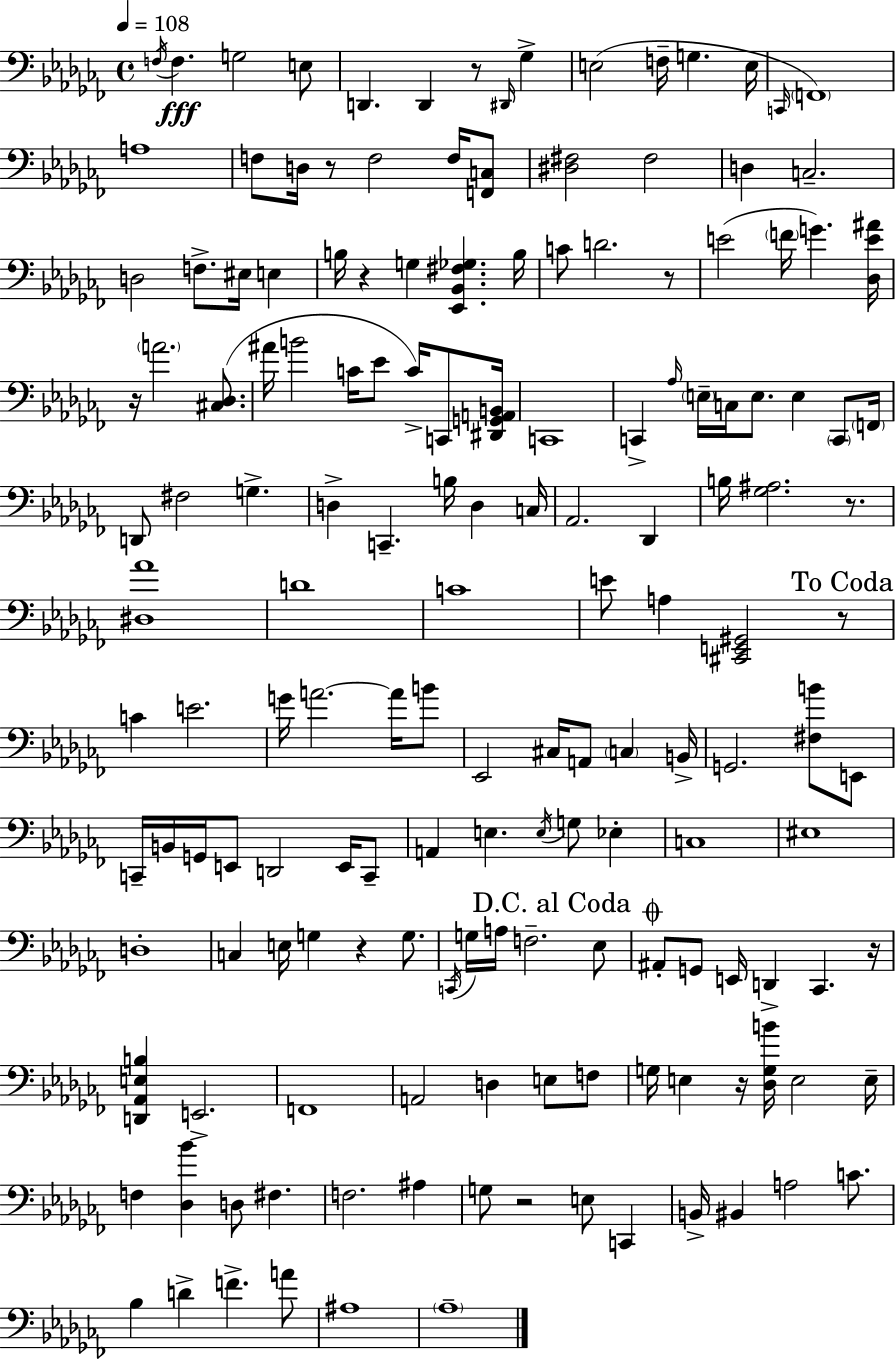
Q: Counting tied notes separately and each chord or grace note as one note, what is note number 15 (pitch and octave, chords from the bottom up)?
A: A3